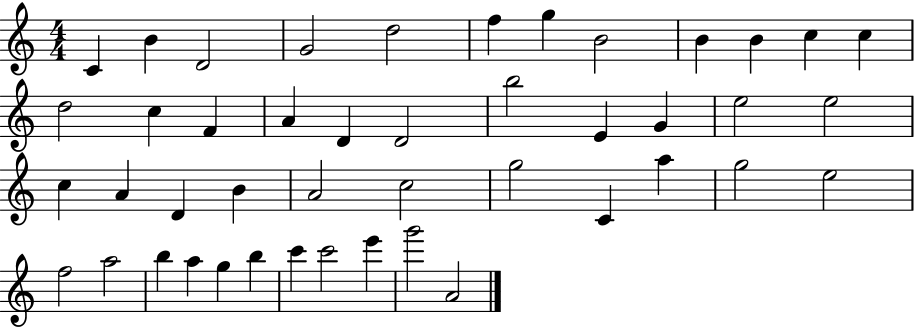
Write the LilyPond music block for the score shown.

{
  \clef treble
  \numericTimeSignature
  \time 4/4
  \key c \major
  c'4 b'4 d'2 | g'2 d''2 | f''4 g''4 b'2 | b'4 b'4 c''4 c''4 | \break d''2 c''4 f'4 | a'4 d'4 d'2 | b''2 e'4 g'4 | e''2 e''2 | \break c''4 a'4 d'4 b'4 | a'2 c''2 | g''2 c'4 a''4 | g''2 e''2 | \break f''2 a''2 | b''4 a''4 g''4 b''4 | c'''4 c'''2 e'''4 | g'''2 a'2 | \break \bar "|."
}